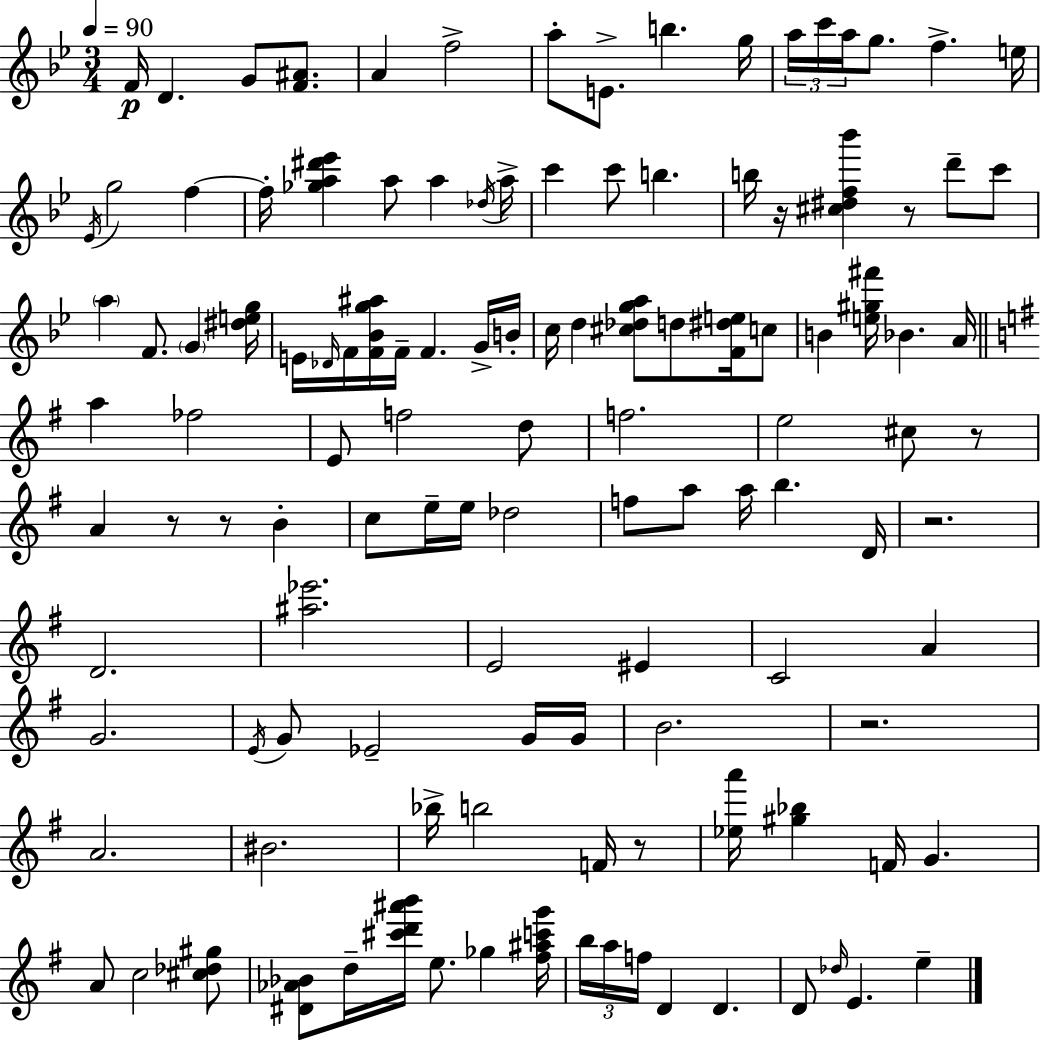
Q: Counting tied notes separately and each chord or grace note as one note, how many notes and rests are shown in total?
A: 121